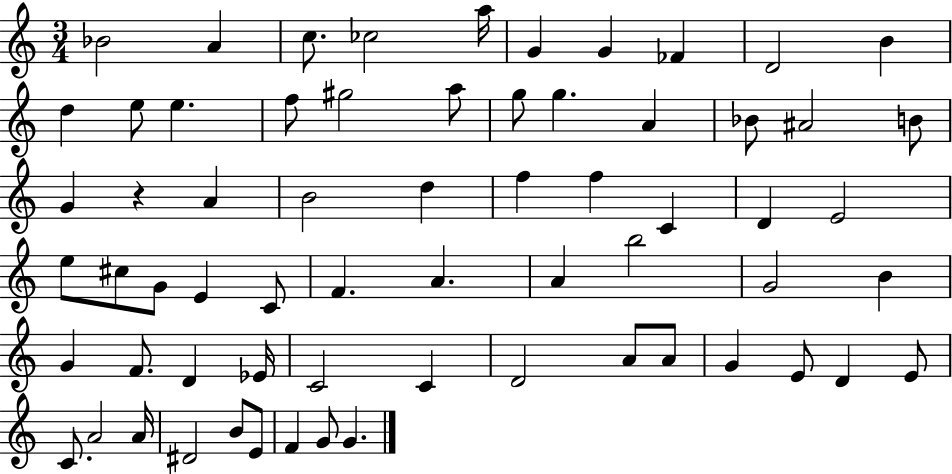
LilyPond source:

{
  \clef treble
  \numericTimeSignature
  \time 3/4
  \key c \major
  bes'2 a'4 | c''8. ces''2 a''16 | g'4 g'4 fes'4 | d'2 b'4 | \break d''4 e''8 e''4. | f''8 gis''2 a''8 | g''8 g''4. a'4 | bes'8 ais'2 b'8 | \break g'4 r4 a'4 | b'2 d''4 | f''4 f''4 c'4 | d'4 e'2 | \break e''8 cis''8 g'8 e'4 c'8 | f'4. a'4. | a'4 b''2 | g'2 b'4 | \break g'4 f'8. d'4 ees'16 | c'2 c'4 | d'2 a'8 a'8 | g'4 e'8 d'4 e'8 | \break c'8. a'2 a'16 | dis'2 b'8 e'8 | f'4 g'8 g'4. | \bar "|."
}